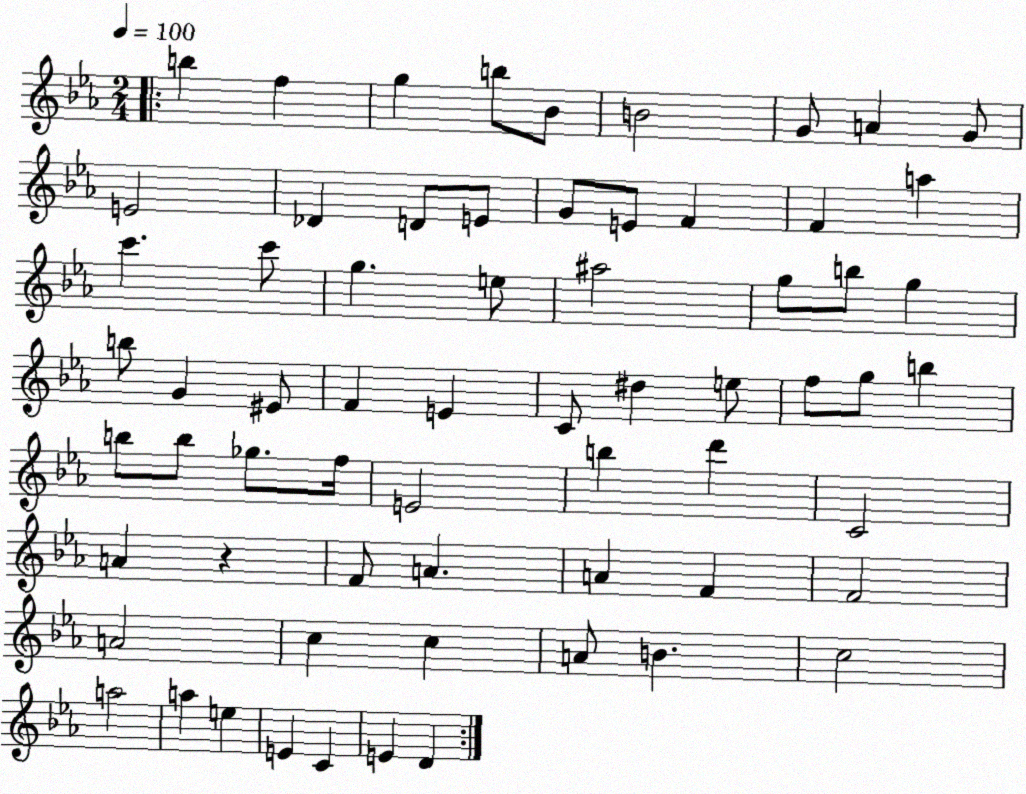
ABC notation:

X:1
T:
M:2/4
L:1/8
Q:1/4=100
K:Eb
|: =b2 f2 | g2 =b _B | =B4 | G =A2 G |
=E4 | _D2 =D =E | G =E F2 | F2 =a2 |
c'3 c' | g3 =e | ^a4 | g =b g2 |
=b G2 ^E | F2 =E2 | C ^d2 =e | f g =b2 |
=b =b _g3/2 f/2 | =E4 | =b2 d'2 | C4 |
=A2 z2 | F =A3 | =A2 F2 | F4 |
=A4 | c2 c2 | =A =B3 | c4 |
=a4 | =a2 =e2 | =E2 C2 | =E2 D2 :|